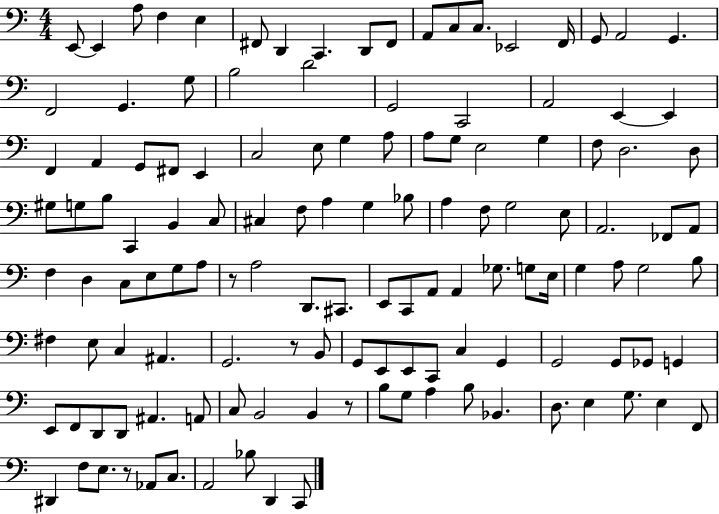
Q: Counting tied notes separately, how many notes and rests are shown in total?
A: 130